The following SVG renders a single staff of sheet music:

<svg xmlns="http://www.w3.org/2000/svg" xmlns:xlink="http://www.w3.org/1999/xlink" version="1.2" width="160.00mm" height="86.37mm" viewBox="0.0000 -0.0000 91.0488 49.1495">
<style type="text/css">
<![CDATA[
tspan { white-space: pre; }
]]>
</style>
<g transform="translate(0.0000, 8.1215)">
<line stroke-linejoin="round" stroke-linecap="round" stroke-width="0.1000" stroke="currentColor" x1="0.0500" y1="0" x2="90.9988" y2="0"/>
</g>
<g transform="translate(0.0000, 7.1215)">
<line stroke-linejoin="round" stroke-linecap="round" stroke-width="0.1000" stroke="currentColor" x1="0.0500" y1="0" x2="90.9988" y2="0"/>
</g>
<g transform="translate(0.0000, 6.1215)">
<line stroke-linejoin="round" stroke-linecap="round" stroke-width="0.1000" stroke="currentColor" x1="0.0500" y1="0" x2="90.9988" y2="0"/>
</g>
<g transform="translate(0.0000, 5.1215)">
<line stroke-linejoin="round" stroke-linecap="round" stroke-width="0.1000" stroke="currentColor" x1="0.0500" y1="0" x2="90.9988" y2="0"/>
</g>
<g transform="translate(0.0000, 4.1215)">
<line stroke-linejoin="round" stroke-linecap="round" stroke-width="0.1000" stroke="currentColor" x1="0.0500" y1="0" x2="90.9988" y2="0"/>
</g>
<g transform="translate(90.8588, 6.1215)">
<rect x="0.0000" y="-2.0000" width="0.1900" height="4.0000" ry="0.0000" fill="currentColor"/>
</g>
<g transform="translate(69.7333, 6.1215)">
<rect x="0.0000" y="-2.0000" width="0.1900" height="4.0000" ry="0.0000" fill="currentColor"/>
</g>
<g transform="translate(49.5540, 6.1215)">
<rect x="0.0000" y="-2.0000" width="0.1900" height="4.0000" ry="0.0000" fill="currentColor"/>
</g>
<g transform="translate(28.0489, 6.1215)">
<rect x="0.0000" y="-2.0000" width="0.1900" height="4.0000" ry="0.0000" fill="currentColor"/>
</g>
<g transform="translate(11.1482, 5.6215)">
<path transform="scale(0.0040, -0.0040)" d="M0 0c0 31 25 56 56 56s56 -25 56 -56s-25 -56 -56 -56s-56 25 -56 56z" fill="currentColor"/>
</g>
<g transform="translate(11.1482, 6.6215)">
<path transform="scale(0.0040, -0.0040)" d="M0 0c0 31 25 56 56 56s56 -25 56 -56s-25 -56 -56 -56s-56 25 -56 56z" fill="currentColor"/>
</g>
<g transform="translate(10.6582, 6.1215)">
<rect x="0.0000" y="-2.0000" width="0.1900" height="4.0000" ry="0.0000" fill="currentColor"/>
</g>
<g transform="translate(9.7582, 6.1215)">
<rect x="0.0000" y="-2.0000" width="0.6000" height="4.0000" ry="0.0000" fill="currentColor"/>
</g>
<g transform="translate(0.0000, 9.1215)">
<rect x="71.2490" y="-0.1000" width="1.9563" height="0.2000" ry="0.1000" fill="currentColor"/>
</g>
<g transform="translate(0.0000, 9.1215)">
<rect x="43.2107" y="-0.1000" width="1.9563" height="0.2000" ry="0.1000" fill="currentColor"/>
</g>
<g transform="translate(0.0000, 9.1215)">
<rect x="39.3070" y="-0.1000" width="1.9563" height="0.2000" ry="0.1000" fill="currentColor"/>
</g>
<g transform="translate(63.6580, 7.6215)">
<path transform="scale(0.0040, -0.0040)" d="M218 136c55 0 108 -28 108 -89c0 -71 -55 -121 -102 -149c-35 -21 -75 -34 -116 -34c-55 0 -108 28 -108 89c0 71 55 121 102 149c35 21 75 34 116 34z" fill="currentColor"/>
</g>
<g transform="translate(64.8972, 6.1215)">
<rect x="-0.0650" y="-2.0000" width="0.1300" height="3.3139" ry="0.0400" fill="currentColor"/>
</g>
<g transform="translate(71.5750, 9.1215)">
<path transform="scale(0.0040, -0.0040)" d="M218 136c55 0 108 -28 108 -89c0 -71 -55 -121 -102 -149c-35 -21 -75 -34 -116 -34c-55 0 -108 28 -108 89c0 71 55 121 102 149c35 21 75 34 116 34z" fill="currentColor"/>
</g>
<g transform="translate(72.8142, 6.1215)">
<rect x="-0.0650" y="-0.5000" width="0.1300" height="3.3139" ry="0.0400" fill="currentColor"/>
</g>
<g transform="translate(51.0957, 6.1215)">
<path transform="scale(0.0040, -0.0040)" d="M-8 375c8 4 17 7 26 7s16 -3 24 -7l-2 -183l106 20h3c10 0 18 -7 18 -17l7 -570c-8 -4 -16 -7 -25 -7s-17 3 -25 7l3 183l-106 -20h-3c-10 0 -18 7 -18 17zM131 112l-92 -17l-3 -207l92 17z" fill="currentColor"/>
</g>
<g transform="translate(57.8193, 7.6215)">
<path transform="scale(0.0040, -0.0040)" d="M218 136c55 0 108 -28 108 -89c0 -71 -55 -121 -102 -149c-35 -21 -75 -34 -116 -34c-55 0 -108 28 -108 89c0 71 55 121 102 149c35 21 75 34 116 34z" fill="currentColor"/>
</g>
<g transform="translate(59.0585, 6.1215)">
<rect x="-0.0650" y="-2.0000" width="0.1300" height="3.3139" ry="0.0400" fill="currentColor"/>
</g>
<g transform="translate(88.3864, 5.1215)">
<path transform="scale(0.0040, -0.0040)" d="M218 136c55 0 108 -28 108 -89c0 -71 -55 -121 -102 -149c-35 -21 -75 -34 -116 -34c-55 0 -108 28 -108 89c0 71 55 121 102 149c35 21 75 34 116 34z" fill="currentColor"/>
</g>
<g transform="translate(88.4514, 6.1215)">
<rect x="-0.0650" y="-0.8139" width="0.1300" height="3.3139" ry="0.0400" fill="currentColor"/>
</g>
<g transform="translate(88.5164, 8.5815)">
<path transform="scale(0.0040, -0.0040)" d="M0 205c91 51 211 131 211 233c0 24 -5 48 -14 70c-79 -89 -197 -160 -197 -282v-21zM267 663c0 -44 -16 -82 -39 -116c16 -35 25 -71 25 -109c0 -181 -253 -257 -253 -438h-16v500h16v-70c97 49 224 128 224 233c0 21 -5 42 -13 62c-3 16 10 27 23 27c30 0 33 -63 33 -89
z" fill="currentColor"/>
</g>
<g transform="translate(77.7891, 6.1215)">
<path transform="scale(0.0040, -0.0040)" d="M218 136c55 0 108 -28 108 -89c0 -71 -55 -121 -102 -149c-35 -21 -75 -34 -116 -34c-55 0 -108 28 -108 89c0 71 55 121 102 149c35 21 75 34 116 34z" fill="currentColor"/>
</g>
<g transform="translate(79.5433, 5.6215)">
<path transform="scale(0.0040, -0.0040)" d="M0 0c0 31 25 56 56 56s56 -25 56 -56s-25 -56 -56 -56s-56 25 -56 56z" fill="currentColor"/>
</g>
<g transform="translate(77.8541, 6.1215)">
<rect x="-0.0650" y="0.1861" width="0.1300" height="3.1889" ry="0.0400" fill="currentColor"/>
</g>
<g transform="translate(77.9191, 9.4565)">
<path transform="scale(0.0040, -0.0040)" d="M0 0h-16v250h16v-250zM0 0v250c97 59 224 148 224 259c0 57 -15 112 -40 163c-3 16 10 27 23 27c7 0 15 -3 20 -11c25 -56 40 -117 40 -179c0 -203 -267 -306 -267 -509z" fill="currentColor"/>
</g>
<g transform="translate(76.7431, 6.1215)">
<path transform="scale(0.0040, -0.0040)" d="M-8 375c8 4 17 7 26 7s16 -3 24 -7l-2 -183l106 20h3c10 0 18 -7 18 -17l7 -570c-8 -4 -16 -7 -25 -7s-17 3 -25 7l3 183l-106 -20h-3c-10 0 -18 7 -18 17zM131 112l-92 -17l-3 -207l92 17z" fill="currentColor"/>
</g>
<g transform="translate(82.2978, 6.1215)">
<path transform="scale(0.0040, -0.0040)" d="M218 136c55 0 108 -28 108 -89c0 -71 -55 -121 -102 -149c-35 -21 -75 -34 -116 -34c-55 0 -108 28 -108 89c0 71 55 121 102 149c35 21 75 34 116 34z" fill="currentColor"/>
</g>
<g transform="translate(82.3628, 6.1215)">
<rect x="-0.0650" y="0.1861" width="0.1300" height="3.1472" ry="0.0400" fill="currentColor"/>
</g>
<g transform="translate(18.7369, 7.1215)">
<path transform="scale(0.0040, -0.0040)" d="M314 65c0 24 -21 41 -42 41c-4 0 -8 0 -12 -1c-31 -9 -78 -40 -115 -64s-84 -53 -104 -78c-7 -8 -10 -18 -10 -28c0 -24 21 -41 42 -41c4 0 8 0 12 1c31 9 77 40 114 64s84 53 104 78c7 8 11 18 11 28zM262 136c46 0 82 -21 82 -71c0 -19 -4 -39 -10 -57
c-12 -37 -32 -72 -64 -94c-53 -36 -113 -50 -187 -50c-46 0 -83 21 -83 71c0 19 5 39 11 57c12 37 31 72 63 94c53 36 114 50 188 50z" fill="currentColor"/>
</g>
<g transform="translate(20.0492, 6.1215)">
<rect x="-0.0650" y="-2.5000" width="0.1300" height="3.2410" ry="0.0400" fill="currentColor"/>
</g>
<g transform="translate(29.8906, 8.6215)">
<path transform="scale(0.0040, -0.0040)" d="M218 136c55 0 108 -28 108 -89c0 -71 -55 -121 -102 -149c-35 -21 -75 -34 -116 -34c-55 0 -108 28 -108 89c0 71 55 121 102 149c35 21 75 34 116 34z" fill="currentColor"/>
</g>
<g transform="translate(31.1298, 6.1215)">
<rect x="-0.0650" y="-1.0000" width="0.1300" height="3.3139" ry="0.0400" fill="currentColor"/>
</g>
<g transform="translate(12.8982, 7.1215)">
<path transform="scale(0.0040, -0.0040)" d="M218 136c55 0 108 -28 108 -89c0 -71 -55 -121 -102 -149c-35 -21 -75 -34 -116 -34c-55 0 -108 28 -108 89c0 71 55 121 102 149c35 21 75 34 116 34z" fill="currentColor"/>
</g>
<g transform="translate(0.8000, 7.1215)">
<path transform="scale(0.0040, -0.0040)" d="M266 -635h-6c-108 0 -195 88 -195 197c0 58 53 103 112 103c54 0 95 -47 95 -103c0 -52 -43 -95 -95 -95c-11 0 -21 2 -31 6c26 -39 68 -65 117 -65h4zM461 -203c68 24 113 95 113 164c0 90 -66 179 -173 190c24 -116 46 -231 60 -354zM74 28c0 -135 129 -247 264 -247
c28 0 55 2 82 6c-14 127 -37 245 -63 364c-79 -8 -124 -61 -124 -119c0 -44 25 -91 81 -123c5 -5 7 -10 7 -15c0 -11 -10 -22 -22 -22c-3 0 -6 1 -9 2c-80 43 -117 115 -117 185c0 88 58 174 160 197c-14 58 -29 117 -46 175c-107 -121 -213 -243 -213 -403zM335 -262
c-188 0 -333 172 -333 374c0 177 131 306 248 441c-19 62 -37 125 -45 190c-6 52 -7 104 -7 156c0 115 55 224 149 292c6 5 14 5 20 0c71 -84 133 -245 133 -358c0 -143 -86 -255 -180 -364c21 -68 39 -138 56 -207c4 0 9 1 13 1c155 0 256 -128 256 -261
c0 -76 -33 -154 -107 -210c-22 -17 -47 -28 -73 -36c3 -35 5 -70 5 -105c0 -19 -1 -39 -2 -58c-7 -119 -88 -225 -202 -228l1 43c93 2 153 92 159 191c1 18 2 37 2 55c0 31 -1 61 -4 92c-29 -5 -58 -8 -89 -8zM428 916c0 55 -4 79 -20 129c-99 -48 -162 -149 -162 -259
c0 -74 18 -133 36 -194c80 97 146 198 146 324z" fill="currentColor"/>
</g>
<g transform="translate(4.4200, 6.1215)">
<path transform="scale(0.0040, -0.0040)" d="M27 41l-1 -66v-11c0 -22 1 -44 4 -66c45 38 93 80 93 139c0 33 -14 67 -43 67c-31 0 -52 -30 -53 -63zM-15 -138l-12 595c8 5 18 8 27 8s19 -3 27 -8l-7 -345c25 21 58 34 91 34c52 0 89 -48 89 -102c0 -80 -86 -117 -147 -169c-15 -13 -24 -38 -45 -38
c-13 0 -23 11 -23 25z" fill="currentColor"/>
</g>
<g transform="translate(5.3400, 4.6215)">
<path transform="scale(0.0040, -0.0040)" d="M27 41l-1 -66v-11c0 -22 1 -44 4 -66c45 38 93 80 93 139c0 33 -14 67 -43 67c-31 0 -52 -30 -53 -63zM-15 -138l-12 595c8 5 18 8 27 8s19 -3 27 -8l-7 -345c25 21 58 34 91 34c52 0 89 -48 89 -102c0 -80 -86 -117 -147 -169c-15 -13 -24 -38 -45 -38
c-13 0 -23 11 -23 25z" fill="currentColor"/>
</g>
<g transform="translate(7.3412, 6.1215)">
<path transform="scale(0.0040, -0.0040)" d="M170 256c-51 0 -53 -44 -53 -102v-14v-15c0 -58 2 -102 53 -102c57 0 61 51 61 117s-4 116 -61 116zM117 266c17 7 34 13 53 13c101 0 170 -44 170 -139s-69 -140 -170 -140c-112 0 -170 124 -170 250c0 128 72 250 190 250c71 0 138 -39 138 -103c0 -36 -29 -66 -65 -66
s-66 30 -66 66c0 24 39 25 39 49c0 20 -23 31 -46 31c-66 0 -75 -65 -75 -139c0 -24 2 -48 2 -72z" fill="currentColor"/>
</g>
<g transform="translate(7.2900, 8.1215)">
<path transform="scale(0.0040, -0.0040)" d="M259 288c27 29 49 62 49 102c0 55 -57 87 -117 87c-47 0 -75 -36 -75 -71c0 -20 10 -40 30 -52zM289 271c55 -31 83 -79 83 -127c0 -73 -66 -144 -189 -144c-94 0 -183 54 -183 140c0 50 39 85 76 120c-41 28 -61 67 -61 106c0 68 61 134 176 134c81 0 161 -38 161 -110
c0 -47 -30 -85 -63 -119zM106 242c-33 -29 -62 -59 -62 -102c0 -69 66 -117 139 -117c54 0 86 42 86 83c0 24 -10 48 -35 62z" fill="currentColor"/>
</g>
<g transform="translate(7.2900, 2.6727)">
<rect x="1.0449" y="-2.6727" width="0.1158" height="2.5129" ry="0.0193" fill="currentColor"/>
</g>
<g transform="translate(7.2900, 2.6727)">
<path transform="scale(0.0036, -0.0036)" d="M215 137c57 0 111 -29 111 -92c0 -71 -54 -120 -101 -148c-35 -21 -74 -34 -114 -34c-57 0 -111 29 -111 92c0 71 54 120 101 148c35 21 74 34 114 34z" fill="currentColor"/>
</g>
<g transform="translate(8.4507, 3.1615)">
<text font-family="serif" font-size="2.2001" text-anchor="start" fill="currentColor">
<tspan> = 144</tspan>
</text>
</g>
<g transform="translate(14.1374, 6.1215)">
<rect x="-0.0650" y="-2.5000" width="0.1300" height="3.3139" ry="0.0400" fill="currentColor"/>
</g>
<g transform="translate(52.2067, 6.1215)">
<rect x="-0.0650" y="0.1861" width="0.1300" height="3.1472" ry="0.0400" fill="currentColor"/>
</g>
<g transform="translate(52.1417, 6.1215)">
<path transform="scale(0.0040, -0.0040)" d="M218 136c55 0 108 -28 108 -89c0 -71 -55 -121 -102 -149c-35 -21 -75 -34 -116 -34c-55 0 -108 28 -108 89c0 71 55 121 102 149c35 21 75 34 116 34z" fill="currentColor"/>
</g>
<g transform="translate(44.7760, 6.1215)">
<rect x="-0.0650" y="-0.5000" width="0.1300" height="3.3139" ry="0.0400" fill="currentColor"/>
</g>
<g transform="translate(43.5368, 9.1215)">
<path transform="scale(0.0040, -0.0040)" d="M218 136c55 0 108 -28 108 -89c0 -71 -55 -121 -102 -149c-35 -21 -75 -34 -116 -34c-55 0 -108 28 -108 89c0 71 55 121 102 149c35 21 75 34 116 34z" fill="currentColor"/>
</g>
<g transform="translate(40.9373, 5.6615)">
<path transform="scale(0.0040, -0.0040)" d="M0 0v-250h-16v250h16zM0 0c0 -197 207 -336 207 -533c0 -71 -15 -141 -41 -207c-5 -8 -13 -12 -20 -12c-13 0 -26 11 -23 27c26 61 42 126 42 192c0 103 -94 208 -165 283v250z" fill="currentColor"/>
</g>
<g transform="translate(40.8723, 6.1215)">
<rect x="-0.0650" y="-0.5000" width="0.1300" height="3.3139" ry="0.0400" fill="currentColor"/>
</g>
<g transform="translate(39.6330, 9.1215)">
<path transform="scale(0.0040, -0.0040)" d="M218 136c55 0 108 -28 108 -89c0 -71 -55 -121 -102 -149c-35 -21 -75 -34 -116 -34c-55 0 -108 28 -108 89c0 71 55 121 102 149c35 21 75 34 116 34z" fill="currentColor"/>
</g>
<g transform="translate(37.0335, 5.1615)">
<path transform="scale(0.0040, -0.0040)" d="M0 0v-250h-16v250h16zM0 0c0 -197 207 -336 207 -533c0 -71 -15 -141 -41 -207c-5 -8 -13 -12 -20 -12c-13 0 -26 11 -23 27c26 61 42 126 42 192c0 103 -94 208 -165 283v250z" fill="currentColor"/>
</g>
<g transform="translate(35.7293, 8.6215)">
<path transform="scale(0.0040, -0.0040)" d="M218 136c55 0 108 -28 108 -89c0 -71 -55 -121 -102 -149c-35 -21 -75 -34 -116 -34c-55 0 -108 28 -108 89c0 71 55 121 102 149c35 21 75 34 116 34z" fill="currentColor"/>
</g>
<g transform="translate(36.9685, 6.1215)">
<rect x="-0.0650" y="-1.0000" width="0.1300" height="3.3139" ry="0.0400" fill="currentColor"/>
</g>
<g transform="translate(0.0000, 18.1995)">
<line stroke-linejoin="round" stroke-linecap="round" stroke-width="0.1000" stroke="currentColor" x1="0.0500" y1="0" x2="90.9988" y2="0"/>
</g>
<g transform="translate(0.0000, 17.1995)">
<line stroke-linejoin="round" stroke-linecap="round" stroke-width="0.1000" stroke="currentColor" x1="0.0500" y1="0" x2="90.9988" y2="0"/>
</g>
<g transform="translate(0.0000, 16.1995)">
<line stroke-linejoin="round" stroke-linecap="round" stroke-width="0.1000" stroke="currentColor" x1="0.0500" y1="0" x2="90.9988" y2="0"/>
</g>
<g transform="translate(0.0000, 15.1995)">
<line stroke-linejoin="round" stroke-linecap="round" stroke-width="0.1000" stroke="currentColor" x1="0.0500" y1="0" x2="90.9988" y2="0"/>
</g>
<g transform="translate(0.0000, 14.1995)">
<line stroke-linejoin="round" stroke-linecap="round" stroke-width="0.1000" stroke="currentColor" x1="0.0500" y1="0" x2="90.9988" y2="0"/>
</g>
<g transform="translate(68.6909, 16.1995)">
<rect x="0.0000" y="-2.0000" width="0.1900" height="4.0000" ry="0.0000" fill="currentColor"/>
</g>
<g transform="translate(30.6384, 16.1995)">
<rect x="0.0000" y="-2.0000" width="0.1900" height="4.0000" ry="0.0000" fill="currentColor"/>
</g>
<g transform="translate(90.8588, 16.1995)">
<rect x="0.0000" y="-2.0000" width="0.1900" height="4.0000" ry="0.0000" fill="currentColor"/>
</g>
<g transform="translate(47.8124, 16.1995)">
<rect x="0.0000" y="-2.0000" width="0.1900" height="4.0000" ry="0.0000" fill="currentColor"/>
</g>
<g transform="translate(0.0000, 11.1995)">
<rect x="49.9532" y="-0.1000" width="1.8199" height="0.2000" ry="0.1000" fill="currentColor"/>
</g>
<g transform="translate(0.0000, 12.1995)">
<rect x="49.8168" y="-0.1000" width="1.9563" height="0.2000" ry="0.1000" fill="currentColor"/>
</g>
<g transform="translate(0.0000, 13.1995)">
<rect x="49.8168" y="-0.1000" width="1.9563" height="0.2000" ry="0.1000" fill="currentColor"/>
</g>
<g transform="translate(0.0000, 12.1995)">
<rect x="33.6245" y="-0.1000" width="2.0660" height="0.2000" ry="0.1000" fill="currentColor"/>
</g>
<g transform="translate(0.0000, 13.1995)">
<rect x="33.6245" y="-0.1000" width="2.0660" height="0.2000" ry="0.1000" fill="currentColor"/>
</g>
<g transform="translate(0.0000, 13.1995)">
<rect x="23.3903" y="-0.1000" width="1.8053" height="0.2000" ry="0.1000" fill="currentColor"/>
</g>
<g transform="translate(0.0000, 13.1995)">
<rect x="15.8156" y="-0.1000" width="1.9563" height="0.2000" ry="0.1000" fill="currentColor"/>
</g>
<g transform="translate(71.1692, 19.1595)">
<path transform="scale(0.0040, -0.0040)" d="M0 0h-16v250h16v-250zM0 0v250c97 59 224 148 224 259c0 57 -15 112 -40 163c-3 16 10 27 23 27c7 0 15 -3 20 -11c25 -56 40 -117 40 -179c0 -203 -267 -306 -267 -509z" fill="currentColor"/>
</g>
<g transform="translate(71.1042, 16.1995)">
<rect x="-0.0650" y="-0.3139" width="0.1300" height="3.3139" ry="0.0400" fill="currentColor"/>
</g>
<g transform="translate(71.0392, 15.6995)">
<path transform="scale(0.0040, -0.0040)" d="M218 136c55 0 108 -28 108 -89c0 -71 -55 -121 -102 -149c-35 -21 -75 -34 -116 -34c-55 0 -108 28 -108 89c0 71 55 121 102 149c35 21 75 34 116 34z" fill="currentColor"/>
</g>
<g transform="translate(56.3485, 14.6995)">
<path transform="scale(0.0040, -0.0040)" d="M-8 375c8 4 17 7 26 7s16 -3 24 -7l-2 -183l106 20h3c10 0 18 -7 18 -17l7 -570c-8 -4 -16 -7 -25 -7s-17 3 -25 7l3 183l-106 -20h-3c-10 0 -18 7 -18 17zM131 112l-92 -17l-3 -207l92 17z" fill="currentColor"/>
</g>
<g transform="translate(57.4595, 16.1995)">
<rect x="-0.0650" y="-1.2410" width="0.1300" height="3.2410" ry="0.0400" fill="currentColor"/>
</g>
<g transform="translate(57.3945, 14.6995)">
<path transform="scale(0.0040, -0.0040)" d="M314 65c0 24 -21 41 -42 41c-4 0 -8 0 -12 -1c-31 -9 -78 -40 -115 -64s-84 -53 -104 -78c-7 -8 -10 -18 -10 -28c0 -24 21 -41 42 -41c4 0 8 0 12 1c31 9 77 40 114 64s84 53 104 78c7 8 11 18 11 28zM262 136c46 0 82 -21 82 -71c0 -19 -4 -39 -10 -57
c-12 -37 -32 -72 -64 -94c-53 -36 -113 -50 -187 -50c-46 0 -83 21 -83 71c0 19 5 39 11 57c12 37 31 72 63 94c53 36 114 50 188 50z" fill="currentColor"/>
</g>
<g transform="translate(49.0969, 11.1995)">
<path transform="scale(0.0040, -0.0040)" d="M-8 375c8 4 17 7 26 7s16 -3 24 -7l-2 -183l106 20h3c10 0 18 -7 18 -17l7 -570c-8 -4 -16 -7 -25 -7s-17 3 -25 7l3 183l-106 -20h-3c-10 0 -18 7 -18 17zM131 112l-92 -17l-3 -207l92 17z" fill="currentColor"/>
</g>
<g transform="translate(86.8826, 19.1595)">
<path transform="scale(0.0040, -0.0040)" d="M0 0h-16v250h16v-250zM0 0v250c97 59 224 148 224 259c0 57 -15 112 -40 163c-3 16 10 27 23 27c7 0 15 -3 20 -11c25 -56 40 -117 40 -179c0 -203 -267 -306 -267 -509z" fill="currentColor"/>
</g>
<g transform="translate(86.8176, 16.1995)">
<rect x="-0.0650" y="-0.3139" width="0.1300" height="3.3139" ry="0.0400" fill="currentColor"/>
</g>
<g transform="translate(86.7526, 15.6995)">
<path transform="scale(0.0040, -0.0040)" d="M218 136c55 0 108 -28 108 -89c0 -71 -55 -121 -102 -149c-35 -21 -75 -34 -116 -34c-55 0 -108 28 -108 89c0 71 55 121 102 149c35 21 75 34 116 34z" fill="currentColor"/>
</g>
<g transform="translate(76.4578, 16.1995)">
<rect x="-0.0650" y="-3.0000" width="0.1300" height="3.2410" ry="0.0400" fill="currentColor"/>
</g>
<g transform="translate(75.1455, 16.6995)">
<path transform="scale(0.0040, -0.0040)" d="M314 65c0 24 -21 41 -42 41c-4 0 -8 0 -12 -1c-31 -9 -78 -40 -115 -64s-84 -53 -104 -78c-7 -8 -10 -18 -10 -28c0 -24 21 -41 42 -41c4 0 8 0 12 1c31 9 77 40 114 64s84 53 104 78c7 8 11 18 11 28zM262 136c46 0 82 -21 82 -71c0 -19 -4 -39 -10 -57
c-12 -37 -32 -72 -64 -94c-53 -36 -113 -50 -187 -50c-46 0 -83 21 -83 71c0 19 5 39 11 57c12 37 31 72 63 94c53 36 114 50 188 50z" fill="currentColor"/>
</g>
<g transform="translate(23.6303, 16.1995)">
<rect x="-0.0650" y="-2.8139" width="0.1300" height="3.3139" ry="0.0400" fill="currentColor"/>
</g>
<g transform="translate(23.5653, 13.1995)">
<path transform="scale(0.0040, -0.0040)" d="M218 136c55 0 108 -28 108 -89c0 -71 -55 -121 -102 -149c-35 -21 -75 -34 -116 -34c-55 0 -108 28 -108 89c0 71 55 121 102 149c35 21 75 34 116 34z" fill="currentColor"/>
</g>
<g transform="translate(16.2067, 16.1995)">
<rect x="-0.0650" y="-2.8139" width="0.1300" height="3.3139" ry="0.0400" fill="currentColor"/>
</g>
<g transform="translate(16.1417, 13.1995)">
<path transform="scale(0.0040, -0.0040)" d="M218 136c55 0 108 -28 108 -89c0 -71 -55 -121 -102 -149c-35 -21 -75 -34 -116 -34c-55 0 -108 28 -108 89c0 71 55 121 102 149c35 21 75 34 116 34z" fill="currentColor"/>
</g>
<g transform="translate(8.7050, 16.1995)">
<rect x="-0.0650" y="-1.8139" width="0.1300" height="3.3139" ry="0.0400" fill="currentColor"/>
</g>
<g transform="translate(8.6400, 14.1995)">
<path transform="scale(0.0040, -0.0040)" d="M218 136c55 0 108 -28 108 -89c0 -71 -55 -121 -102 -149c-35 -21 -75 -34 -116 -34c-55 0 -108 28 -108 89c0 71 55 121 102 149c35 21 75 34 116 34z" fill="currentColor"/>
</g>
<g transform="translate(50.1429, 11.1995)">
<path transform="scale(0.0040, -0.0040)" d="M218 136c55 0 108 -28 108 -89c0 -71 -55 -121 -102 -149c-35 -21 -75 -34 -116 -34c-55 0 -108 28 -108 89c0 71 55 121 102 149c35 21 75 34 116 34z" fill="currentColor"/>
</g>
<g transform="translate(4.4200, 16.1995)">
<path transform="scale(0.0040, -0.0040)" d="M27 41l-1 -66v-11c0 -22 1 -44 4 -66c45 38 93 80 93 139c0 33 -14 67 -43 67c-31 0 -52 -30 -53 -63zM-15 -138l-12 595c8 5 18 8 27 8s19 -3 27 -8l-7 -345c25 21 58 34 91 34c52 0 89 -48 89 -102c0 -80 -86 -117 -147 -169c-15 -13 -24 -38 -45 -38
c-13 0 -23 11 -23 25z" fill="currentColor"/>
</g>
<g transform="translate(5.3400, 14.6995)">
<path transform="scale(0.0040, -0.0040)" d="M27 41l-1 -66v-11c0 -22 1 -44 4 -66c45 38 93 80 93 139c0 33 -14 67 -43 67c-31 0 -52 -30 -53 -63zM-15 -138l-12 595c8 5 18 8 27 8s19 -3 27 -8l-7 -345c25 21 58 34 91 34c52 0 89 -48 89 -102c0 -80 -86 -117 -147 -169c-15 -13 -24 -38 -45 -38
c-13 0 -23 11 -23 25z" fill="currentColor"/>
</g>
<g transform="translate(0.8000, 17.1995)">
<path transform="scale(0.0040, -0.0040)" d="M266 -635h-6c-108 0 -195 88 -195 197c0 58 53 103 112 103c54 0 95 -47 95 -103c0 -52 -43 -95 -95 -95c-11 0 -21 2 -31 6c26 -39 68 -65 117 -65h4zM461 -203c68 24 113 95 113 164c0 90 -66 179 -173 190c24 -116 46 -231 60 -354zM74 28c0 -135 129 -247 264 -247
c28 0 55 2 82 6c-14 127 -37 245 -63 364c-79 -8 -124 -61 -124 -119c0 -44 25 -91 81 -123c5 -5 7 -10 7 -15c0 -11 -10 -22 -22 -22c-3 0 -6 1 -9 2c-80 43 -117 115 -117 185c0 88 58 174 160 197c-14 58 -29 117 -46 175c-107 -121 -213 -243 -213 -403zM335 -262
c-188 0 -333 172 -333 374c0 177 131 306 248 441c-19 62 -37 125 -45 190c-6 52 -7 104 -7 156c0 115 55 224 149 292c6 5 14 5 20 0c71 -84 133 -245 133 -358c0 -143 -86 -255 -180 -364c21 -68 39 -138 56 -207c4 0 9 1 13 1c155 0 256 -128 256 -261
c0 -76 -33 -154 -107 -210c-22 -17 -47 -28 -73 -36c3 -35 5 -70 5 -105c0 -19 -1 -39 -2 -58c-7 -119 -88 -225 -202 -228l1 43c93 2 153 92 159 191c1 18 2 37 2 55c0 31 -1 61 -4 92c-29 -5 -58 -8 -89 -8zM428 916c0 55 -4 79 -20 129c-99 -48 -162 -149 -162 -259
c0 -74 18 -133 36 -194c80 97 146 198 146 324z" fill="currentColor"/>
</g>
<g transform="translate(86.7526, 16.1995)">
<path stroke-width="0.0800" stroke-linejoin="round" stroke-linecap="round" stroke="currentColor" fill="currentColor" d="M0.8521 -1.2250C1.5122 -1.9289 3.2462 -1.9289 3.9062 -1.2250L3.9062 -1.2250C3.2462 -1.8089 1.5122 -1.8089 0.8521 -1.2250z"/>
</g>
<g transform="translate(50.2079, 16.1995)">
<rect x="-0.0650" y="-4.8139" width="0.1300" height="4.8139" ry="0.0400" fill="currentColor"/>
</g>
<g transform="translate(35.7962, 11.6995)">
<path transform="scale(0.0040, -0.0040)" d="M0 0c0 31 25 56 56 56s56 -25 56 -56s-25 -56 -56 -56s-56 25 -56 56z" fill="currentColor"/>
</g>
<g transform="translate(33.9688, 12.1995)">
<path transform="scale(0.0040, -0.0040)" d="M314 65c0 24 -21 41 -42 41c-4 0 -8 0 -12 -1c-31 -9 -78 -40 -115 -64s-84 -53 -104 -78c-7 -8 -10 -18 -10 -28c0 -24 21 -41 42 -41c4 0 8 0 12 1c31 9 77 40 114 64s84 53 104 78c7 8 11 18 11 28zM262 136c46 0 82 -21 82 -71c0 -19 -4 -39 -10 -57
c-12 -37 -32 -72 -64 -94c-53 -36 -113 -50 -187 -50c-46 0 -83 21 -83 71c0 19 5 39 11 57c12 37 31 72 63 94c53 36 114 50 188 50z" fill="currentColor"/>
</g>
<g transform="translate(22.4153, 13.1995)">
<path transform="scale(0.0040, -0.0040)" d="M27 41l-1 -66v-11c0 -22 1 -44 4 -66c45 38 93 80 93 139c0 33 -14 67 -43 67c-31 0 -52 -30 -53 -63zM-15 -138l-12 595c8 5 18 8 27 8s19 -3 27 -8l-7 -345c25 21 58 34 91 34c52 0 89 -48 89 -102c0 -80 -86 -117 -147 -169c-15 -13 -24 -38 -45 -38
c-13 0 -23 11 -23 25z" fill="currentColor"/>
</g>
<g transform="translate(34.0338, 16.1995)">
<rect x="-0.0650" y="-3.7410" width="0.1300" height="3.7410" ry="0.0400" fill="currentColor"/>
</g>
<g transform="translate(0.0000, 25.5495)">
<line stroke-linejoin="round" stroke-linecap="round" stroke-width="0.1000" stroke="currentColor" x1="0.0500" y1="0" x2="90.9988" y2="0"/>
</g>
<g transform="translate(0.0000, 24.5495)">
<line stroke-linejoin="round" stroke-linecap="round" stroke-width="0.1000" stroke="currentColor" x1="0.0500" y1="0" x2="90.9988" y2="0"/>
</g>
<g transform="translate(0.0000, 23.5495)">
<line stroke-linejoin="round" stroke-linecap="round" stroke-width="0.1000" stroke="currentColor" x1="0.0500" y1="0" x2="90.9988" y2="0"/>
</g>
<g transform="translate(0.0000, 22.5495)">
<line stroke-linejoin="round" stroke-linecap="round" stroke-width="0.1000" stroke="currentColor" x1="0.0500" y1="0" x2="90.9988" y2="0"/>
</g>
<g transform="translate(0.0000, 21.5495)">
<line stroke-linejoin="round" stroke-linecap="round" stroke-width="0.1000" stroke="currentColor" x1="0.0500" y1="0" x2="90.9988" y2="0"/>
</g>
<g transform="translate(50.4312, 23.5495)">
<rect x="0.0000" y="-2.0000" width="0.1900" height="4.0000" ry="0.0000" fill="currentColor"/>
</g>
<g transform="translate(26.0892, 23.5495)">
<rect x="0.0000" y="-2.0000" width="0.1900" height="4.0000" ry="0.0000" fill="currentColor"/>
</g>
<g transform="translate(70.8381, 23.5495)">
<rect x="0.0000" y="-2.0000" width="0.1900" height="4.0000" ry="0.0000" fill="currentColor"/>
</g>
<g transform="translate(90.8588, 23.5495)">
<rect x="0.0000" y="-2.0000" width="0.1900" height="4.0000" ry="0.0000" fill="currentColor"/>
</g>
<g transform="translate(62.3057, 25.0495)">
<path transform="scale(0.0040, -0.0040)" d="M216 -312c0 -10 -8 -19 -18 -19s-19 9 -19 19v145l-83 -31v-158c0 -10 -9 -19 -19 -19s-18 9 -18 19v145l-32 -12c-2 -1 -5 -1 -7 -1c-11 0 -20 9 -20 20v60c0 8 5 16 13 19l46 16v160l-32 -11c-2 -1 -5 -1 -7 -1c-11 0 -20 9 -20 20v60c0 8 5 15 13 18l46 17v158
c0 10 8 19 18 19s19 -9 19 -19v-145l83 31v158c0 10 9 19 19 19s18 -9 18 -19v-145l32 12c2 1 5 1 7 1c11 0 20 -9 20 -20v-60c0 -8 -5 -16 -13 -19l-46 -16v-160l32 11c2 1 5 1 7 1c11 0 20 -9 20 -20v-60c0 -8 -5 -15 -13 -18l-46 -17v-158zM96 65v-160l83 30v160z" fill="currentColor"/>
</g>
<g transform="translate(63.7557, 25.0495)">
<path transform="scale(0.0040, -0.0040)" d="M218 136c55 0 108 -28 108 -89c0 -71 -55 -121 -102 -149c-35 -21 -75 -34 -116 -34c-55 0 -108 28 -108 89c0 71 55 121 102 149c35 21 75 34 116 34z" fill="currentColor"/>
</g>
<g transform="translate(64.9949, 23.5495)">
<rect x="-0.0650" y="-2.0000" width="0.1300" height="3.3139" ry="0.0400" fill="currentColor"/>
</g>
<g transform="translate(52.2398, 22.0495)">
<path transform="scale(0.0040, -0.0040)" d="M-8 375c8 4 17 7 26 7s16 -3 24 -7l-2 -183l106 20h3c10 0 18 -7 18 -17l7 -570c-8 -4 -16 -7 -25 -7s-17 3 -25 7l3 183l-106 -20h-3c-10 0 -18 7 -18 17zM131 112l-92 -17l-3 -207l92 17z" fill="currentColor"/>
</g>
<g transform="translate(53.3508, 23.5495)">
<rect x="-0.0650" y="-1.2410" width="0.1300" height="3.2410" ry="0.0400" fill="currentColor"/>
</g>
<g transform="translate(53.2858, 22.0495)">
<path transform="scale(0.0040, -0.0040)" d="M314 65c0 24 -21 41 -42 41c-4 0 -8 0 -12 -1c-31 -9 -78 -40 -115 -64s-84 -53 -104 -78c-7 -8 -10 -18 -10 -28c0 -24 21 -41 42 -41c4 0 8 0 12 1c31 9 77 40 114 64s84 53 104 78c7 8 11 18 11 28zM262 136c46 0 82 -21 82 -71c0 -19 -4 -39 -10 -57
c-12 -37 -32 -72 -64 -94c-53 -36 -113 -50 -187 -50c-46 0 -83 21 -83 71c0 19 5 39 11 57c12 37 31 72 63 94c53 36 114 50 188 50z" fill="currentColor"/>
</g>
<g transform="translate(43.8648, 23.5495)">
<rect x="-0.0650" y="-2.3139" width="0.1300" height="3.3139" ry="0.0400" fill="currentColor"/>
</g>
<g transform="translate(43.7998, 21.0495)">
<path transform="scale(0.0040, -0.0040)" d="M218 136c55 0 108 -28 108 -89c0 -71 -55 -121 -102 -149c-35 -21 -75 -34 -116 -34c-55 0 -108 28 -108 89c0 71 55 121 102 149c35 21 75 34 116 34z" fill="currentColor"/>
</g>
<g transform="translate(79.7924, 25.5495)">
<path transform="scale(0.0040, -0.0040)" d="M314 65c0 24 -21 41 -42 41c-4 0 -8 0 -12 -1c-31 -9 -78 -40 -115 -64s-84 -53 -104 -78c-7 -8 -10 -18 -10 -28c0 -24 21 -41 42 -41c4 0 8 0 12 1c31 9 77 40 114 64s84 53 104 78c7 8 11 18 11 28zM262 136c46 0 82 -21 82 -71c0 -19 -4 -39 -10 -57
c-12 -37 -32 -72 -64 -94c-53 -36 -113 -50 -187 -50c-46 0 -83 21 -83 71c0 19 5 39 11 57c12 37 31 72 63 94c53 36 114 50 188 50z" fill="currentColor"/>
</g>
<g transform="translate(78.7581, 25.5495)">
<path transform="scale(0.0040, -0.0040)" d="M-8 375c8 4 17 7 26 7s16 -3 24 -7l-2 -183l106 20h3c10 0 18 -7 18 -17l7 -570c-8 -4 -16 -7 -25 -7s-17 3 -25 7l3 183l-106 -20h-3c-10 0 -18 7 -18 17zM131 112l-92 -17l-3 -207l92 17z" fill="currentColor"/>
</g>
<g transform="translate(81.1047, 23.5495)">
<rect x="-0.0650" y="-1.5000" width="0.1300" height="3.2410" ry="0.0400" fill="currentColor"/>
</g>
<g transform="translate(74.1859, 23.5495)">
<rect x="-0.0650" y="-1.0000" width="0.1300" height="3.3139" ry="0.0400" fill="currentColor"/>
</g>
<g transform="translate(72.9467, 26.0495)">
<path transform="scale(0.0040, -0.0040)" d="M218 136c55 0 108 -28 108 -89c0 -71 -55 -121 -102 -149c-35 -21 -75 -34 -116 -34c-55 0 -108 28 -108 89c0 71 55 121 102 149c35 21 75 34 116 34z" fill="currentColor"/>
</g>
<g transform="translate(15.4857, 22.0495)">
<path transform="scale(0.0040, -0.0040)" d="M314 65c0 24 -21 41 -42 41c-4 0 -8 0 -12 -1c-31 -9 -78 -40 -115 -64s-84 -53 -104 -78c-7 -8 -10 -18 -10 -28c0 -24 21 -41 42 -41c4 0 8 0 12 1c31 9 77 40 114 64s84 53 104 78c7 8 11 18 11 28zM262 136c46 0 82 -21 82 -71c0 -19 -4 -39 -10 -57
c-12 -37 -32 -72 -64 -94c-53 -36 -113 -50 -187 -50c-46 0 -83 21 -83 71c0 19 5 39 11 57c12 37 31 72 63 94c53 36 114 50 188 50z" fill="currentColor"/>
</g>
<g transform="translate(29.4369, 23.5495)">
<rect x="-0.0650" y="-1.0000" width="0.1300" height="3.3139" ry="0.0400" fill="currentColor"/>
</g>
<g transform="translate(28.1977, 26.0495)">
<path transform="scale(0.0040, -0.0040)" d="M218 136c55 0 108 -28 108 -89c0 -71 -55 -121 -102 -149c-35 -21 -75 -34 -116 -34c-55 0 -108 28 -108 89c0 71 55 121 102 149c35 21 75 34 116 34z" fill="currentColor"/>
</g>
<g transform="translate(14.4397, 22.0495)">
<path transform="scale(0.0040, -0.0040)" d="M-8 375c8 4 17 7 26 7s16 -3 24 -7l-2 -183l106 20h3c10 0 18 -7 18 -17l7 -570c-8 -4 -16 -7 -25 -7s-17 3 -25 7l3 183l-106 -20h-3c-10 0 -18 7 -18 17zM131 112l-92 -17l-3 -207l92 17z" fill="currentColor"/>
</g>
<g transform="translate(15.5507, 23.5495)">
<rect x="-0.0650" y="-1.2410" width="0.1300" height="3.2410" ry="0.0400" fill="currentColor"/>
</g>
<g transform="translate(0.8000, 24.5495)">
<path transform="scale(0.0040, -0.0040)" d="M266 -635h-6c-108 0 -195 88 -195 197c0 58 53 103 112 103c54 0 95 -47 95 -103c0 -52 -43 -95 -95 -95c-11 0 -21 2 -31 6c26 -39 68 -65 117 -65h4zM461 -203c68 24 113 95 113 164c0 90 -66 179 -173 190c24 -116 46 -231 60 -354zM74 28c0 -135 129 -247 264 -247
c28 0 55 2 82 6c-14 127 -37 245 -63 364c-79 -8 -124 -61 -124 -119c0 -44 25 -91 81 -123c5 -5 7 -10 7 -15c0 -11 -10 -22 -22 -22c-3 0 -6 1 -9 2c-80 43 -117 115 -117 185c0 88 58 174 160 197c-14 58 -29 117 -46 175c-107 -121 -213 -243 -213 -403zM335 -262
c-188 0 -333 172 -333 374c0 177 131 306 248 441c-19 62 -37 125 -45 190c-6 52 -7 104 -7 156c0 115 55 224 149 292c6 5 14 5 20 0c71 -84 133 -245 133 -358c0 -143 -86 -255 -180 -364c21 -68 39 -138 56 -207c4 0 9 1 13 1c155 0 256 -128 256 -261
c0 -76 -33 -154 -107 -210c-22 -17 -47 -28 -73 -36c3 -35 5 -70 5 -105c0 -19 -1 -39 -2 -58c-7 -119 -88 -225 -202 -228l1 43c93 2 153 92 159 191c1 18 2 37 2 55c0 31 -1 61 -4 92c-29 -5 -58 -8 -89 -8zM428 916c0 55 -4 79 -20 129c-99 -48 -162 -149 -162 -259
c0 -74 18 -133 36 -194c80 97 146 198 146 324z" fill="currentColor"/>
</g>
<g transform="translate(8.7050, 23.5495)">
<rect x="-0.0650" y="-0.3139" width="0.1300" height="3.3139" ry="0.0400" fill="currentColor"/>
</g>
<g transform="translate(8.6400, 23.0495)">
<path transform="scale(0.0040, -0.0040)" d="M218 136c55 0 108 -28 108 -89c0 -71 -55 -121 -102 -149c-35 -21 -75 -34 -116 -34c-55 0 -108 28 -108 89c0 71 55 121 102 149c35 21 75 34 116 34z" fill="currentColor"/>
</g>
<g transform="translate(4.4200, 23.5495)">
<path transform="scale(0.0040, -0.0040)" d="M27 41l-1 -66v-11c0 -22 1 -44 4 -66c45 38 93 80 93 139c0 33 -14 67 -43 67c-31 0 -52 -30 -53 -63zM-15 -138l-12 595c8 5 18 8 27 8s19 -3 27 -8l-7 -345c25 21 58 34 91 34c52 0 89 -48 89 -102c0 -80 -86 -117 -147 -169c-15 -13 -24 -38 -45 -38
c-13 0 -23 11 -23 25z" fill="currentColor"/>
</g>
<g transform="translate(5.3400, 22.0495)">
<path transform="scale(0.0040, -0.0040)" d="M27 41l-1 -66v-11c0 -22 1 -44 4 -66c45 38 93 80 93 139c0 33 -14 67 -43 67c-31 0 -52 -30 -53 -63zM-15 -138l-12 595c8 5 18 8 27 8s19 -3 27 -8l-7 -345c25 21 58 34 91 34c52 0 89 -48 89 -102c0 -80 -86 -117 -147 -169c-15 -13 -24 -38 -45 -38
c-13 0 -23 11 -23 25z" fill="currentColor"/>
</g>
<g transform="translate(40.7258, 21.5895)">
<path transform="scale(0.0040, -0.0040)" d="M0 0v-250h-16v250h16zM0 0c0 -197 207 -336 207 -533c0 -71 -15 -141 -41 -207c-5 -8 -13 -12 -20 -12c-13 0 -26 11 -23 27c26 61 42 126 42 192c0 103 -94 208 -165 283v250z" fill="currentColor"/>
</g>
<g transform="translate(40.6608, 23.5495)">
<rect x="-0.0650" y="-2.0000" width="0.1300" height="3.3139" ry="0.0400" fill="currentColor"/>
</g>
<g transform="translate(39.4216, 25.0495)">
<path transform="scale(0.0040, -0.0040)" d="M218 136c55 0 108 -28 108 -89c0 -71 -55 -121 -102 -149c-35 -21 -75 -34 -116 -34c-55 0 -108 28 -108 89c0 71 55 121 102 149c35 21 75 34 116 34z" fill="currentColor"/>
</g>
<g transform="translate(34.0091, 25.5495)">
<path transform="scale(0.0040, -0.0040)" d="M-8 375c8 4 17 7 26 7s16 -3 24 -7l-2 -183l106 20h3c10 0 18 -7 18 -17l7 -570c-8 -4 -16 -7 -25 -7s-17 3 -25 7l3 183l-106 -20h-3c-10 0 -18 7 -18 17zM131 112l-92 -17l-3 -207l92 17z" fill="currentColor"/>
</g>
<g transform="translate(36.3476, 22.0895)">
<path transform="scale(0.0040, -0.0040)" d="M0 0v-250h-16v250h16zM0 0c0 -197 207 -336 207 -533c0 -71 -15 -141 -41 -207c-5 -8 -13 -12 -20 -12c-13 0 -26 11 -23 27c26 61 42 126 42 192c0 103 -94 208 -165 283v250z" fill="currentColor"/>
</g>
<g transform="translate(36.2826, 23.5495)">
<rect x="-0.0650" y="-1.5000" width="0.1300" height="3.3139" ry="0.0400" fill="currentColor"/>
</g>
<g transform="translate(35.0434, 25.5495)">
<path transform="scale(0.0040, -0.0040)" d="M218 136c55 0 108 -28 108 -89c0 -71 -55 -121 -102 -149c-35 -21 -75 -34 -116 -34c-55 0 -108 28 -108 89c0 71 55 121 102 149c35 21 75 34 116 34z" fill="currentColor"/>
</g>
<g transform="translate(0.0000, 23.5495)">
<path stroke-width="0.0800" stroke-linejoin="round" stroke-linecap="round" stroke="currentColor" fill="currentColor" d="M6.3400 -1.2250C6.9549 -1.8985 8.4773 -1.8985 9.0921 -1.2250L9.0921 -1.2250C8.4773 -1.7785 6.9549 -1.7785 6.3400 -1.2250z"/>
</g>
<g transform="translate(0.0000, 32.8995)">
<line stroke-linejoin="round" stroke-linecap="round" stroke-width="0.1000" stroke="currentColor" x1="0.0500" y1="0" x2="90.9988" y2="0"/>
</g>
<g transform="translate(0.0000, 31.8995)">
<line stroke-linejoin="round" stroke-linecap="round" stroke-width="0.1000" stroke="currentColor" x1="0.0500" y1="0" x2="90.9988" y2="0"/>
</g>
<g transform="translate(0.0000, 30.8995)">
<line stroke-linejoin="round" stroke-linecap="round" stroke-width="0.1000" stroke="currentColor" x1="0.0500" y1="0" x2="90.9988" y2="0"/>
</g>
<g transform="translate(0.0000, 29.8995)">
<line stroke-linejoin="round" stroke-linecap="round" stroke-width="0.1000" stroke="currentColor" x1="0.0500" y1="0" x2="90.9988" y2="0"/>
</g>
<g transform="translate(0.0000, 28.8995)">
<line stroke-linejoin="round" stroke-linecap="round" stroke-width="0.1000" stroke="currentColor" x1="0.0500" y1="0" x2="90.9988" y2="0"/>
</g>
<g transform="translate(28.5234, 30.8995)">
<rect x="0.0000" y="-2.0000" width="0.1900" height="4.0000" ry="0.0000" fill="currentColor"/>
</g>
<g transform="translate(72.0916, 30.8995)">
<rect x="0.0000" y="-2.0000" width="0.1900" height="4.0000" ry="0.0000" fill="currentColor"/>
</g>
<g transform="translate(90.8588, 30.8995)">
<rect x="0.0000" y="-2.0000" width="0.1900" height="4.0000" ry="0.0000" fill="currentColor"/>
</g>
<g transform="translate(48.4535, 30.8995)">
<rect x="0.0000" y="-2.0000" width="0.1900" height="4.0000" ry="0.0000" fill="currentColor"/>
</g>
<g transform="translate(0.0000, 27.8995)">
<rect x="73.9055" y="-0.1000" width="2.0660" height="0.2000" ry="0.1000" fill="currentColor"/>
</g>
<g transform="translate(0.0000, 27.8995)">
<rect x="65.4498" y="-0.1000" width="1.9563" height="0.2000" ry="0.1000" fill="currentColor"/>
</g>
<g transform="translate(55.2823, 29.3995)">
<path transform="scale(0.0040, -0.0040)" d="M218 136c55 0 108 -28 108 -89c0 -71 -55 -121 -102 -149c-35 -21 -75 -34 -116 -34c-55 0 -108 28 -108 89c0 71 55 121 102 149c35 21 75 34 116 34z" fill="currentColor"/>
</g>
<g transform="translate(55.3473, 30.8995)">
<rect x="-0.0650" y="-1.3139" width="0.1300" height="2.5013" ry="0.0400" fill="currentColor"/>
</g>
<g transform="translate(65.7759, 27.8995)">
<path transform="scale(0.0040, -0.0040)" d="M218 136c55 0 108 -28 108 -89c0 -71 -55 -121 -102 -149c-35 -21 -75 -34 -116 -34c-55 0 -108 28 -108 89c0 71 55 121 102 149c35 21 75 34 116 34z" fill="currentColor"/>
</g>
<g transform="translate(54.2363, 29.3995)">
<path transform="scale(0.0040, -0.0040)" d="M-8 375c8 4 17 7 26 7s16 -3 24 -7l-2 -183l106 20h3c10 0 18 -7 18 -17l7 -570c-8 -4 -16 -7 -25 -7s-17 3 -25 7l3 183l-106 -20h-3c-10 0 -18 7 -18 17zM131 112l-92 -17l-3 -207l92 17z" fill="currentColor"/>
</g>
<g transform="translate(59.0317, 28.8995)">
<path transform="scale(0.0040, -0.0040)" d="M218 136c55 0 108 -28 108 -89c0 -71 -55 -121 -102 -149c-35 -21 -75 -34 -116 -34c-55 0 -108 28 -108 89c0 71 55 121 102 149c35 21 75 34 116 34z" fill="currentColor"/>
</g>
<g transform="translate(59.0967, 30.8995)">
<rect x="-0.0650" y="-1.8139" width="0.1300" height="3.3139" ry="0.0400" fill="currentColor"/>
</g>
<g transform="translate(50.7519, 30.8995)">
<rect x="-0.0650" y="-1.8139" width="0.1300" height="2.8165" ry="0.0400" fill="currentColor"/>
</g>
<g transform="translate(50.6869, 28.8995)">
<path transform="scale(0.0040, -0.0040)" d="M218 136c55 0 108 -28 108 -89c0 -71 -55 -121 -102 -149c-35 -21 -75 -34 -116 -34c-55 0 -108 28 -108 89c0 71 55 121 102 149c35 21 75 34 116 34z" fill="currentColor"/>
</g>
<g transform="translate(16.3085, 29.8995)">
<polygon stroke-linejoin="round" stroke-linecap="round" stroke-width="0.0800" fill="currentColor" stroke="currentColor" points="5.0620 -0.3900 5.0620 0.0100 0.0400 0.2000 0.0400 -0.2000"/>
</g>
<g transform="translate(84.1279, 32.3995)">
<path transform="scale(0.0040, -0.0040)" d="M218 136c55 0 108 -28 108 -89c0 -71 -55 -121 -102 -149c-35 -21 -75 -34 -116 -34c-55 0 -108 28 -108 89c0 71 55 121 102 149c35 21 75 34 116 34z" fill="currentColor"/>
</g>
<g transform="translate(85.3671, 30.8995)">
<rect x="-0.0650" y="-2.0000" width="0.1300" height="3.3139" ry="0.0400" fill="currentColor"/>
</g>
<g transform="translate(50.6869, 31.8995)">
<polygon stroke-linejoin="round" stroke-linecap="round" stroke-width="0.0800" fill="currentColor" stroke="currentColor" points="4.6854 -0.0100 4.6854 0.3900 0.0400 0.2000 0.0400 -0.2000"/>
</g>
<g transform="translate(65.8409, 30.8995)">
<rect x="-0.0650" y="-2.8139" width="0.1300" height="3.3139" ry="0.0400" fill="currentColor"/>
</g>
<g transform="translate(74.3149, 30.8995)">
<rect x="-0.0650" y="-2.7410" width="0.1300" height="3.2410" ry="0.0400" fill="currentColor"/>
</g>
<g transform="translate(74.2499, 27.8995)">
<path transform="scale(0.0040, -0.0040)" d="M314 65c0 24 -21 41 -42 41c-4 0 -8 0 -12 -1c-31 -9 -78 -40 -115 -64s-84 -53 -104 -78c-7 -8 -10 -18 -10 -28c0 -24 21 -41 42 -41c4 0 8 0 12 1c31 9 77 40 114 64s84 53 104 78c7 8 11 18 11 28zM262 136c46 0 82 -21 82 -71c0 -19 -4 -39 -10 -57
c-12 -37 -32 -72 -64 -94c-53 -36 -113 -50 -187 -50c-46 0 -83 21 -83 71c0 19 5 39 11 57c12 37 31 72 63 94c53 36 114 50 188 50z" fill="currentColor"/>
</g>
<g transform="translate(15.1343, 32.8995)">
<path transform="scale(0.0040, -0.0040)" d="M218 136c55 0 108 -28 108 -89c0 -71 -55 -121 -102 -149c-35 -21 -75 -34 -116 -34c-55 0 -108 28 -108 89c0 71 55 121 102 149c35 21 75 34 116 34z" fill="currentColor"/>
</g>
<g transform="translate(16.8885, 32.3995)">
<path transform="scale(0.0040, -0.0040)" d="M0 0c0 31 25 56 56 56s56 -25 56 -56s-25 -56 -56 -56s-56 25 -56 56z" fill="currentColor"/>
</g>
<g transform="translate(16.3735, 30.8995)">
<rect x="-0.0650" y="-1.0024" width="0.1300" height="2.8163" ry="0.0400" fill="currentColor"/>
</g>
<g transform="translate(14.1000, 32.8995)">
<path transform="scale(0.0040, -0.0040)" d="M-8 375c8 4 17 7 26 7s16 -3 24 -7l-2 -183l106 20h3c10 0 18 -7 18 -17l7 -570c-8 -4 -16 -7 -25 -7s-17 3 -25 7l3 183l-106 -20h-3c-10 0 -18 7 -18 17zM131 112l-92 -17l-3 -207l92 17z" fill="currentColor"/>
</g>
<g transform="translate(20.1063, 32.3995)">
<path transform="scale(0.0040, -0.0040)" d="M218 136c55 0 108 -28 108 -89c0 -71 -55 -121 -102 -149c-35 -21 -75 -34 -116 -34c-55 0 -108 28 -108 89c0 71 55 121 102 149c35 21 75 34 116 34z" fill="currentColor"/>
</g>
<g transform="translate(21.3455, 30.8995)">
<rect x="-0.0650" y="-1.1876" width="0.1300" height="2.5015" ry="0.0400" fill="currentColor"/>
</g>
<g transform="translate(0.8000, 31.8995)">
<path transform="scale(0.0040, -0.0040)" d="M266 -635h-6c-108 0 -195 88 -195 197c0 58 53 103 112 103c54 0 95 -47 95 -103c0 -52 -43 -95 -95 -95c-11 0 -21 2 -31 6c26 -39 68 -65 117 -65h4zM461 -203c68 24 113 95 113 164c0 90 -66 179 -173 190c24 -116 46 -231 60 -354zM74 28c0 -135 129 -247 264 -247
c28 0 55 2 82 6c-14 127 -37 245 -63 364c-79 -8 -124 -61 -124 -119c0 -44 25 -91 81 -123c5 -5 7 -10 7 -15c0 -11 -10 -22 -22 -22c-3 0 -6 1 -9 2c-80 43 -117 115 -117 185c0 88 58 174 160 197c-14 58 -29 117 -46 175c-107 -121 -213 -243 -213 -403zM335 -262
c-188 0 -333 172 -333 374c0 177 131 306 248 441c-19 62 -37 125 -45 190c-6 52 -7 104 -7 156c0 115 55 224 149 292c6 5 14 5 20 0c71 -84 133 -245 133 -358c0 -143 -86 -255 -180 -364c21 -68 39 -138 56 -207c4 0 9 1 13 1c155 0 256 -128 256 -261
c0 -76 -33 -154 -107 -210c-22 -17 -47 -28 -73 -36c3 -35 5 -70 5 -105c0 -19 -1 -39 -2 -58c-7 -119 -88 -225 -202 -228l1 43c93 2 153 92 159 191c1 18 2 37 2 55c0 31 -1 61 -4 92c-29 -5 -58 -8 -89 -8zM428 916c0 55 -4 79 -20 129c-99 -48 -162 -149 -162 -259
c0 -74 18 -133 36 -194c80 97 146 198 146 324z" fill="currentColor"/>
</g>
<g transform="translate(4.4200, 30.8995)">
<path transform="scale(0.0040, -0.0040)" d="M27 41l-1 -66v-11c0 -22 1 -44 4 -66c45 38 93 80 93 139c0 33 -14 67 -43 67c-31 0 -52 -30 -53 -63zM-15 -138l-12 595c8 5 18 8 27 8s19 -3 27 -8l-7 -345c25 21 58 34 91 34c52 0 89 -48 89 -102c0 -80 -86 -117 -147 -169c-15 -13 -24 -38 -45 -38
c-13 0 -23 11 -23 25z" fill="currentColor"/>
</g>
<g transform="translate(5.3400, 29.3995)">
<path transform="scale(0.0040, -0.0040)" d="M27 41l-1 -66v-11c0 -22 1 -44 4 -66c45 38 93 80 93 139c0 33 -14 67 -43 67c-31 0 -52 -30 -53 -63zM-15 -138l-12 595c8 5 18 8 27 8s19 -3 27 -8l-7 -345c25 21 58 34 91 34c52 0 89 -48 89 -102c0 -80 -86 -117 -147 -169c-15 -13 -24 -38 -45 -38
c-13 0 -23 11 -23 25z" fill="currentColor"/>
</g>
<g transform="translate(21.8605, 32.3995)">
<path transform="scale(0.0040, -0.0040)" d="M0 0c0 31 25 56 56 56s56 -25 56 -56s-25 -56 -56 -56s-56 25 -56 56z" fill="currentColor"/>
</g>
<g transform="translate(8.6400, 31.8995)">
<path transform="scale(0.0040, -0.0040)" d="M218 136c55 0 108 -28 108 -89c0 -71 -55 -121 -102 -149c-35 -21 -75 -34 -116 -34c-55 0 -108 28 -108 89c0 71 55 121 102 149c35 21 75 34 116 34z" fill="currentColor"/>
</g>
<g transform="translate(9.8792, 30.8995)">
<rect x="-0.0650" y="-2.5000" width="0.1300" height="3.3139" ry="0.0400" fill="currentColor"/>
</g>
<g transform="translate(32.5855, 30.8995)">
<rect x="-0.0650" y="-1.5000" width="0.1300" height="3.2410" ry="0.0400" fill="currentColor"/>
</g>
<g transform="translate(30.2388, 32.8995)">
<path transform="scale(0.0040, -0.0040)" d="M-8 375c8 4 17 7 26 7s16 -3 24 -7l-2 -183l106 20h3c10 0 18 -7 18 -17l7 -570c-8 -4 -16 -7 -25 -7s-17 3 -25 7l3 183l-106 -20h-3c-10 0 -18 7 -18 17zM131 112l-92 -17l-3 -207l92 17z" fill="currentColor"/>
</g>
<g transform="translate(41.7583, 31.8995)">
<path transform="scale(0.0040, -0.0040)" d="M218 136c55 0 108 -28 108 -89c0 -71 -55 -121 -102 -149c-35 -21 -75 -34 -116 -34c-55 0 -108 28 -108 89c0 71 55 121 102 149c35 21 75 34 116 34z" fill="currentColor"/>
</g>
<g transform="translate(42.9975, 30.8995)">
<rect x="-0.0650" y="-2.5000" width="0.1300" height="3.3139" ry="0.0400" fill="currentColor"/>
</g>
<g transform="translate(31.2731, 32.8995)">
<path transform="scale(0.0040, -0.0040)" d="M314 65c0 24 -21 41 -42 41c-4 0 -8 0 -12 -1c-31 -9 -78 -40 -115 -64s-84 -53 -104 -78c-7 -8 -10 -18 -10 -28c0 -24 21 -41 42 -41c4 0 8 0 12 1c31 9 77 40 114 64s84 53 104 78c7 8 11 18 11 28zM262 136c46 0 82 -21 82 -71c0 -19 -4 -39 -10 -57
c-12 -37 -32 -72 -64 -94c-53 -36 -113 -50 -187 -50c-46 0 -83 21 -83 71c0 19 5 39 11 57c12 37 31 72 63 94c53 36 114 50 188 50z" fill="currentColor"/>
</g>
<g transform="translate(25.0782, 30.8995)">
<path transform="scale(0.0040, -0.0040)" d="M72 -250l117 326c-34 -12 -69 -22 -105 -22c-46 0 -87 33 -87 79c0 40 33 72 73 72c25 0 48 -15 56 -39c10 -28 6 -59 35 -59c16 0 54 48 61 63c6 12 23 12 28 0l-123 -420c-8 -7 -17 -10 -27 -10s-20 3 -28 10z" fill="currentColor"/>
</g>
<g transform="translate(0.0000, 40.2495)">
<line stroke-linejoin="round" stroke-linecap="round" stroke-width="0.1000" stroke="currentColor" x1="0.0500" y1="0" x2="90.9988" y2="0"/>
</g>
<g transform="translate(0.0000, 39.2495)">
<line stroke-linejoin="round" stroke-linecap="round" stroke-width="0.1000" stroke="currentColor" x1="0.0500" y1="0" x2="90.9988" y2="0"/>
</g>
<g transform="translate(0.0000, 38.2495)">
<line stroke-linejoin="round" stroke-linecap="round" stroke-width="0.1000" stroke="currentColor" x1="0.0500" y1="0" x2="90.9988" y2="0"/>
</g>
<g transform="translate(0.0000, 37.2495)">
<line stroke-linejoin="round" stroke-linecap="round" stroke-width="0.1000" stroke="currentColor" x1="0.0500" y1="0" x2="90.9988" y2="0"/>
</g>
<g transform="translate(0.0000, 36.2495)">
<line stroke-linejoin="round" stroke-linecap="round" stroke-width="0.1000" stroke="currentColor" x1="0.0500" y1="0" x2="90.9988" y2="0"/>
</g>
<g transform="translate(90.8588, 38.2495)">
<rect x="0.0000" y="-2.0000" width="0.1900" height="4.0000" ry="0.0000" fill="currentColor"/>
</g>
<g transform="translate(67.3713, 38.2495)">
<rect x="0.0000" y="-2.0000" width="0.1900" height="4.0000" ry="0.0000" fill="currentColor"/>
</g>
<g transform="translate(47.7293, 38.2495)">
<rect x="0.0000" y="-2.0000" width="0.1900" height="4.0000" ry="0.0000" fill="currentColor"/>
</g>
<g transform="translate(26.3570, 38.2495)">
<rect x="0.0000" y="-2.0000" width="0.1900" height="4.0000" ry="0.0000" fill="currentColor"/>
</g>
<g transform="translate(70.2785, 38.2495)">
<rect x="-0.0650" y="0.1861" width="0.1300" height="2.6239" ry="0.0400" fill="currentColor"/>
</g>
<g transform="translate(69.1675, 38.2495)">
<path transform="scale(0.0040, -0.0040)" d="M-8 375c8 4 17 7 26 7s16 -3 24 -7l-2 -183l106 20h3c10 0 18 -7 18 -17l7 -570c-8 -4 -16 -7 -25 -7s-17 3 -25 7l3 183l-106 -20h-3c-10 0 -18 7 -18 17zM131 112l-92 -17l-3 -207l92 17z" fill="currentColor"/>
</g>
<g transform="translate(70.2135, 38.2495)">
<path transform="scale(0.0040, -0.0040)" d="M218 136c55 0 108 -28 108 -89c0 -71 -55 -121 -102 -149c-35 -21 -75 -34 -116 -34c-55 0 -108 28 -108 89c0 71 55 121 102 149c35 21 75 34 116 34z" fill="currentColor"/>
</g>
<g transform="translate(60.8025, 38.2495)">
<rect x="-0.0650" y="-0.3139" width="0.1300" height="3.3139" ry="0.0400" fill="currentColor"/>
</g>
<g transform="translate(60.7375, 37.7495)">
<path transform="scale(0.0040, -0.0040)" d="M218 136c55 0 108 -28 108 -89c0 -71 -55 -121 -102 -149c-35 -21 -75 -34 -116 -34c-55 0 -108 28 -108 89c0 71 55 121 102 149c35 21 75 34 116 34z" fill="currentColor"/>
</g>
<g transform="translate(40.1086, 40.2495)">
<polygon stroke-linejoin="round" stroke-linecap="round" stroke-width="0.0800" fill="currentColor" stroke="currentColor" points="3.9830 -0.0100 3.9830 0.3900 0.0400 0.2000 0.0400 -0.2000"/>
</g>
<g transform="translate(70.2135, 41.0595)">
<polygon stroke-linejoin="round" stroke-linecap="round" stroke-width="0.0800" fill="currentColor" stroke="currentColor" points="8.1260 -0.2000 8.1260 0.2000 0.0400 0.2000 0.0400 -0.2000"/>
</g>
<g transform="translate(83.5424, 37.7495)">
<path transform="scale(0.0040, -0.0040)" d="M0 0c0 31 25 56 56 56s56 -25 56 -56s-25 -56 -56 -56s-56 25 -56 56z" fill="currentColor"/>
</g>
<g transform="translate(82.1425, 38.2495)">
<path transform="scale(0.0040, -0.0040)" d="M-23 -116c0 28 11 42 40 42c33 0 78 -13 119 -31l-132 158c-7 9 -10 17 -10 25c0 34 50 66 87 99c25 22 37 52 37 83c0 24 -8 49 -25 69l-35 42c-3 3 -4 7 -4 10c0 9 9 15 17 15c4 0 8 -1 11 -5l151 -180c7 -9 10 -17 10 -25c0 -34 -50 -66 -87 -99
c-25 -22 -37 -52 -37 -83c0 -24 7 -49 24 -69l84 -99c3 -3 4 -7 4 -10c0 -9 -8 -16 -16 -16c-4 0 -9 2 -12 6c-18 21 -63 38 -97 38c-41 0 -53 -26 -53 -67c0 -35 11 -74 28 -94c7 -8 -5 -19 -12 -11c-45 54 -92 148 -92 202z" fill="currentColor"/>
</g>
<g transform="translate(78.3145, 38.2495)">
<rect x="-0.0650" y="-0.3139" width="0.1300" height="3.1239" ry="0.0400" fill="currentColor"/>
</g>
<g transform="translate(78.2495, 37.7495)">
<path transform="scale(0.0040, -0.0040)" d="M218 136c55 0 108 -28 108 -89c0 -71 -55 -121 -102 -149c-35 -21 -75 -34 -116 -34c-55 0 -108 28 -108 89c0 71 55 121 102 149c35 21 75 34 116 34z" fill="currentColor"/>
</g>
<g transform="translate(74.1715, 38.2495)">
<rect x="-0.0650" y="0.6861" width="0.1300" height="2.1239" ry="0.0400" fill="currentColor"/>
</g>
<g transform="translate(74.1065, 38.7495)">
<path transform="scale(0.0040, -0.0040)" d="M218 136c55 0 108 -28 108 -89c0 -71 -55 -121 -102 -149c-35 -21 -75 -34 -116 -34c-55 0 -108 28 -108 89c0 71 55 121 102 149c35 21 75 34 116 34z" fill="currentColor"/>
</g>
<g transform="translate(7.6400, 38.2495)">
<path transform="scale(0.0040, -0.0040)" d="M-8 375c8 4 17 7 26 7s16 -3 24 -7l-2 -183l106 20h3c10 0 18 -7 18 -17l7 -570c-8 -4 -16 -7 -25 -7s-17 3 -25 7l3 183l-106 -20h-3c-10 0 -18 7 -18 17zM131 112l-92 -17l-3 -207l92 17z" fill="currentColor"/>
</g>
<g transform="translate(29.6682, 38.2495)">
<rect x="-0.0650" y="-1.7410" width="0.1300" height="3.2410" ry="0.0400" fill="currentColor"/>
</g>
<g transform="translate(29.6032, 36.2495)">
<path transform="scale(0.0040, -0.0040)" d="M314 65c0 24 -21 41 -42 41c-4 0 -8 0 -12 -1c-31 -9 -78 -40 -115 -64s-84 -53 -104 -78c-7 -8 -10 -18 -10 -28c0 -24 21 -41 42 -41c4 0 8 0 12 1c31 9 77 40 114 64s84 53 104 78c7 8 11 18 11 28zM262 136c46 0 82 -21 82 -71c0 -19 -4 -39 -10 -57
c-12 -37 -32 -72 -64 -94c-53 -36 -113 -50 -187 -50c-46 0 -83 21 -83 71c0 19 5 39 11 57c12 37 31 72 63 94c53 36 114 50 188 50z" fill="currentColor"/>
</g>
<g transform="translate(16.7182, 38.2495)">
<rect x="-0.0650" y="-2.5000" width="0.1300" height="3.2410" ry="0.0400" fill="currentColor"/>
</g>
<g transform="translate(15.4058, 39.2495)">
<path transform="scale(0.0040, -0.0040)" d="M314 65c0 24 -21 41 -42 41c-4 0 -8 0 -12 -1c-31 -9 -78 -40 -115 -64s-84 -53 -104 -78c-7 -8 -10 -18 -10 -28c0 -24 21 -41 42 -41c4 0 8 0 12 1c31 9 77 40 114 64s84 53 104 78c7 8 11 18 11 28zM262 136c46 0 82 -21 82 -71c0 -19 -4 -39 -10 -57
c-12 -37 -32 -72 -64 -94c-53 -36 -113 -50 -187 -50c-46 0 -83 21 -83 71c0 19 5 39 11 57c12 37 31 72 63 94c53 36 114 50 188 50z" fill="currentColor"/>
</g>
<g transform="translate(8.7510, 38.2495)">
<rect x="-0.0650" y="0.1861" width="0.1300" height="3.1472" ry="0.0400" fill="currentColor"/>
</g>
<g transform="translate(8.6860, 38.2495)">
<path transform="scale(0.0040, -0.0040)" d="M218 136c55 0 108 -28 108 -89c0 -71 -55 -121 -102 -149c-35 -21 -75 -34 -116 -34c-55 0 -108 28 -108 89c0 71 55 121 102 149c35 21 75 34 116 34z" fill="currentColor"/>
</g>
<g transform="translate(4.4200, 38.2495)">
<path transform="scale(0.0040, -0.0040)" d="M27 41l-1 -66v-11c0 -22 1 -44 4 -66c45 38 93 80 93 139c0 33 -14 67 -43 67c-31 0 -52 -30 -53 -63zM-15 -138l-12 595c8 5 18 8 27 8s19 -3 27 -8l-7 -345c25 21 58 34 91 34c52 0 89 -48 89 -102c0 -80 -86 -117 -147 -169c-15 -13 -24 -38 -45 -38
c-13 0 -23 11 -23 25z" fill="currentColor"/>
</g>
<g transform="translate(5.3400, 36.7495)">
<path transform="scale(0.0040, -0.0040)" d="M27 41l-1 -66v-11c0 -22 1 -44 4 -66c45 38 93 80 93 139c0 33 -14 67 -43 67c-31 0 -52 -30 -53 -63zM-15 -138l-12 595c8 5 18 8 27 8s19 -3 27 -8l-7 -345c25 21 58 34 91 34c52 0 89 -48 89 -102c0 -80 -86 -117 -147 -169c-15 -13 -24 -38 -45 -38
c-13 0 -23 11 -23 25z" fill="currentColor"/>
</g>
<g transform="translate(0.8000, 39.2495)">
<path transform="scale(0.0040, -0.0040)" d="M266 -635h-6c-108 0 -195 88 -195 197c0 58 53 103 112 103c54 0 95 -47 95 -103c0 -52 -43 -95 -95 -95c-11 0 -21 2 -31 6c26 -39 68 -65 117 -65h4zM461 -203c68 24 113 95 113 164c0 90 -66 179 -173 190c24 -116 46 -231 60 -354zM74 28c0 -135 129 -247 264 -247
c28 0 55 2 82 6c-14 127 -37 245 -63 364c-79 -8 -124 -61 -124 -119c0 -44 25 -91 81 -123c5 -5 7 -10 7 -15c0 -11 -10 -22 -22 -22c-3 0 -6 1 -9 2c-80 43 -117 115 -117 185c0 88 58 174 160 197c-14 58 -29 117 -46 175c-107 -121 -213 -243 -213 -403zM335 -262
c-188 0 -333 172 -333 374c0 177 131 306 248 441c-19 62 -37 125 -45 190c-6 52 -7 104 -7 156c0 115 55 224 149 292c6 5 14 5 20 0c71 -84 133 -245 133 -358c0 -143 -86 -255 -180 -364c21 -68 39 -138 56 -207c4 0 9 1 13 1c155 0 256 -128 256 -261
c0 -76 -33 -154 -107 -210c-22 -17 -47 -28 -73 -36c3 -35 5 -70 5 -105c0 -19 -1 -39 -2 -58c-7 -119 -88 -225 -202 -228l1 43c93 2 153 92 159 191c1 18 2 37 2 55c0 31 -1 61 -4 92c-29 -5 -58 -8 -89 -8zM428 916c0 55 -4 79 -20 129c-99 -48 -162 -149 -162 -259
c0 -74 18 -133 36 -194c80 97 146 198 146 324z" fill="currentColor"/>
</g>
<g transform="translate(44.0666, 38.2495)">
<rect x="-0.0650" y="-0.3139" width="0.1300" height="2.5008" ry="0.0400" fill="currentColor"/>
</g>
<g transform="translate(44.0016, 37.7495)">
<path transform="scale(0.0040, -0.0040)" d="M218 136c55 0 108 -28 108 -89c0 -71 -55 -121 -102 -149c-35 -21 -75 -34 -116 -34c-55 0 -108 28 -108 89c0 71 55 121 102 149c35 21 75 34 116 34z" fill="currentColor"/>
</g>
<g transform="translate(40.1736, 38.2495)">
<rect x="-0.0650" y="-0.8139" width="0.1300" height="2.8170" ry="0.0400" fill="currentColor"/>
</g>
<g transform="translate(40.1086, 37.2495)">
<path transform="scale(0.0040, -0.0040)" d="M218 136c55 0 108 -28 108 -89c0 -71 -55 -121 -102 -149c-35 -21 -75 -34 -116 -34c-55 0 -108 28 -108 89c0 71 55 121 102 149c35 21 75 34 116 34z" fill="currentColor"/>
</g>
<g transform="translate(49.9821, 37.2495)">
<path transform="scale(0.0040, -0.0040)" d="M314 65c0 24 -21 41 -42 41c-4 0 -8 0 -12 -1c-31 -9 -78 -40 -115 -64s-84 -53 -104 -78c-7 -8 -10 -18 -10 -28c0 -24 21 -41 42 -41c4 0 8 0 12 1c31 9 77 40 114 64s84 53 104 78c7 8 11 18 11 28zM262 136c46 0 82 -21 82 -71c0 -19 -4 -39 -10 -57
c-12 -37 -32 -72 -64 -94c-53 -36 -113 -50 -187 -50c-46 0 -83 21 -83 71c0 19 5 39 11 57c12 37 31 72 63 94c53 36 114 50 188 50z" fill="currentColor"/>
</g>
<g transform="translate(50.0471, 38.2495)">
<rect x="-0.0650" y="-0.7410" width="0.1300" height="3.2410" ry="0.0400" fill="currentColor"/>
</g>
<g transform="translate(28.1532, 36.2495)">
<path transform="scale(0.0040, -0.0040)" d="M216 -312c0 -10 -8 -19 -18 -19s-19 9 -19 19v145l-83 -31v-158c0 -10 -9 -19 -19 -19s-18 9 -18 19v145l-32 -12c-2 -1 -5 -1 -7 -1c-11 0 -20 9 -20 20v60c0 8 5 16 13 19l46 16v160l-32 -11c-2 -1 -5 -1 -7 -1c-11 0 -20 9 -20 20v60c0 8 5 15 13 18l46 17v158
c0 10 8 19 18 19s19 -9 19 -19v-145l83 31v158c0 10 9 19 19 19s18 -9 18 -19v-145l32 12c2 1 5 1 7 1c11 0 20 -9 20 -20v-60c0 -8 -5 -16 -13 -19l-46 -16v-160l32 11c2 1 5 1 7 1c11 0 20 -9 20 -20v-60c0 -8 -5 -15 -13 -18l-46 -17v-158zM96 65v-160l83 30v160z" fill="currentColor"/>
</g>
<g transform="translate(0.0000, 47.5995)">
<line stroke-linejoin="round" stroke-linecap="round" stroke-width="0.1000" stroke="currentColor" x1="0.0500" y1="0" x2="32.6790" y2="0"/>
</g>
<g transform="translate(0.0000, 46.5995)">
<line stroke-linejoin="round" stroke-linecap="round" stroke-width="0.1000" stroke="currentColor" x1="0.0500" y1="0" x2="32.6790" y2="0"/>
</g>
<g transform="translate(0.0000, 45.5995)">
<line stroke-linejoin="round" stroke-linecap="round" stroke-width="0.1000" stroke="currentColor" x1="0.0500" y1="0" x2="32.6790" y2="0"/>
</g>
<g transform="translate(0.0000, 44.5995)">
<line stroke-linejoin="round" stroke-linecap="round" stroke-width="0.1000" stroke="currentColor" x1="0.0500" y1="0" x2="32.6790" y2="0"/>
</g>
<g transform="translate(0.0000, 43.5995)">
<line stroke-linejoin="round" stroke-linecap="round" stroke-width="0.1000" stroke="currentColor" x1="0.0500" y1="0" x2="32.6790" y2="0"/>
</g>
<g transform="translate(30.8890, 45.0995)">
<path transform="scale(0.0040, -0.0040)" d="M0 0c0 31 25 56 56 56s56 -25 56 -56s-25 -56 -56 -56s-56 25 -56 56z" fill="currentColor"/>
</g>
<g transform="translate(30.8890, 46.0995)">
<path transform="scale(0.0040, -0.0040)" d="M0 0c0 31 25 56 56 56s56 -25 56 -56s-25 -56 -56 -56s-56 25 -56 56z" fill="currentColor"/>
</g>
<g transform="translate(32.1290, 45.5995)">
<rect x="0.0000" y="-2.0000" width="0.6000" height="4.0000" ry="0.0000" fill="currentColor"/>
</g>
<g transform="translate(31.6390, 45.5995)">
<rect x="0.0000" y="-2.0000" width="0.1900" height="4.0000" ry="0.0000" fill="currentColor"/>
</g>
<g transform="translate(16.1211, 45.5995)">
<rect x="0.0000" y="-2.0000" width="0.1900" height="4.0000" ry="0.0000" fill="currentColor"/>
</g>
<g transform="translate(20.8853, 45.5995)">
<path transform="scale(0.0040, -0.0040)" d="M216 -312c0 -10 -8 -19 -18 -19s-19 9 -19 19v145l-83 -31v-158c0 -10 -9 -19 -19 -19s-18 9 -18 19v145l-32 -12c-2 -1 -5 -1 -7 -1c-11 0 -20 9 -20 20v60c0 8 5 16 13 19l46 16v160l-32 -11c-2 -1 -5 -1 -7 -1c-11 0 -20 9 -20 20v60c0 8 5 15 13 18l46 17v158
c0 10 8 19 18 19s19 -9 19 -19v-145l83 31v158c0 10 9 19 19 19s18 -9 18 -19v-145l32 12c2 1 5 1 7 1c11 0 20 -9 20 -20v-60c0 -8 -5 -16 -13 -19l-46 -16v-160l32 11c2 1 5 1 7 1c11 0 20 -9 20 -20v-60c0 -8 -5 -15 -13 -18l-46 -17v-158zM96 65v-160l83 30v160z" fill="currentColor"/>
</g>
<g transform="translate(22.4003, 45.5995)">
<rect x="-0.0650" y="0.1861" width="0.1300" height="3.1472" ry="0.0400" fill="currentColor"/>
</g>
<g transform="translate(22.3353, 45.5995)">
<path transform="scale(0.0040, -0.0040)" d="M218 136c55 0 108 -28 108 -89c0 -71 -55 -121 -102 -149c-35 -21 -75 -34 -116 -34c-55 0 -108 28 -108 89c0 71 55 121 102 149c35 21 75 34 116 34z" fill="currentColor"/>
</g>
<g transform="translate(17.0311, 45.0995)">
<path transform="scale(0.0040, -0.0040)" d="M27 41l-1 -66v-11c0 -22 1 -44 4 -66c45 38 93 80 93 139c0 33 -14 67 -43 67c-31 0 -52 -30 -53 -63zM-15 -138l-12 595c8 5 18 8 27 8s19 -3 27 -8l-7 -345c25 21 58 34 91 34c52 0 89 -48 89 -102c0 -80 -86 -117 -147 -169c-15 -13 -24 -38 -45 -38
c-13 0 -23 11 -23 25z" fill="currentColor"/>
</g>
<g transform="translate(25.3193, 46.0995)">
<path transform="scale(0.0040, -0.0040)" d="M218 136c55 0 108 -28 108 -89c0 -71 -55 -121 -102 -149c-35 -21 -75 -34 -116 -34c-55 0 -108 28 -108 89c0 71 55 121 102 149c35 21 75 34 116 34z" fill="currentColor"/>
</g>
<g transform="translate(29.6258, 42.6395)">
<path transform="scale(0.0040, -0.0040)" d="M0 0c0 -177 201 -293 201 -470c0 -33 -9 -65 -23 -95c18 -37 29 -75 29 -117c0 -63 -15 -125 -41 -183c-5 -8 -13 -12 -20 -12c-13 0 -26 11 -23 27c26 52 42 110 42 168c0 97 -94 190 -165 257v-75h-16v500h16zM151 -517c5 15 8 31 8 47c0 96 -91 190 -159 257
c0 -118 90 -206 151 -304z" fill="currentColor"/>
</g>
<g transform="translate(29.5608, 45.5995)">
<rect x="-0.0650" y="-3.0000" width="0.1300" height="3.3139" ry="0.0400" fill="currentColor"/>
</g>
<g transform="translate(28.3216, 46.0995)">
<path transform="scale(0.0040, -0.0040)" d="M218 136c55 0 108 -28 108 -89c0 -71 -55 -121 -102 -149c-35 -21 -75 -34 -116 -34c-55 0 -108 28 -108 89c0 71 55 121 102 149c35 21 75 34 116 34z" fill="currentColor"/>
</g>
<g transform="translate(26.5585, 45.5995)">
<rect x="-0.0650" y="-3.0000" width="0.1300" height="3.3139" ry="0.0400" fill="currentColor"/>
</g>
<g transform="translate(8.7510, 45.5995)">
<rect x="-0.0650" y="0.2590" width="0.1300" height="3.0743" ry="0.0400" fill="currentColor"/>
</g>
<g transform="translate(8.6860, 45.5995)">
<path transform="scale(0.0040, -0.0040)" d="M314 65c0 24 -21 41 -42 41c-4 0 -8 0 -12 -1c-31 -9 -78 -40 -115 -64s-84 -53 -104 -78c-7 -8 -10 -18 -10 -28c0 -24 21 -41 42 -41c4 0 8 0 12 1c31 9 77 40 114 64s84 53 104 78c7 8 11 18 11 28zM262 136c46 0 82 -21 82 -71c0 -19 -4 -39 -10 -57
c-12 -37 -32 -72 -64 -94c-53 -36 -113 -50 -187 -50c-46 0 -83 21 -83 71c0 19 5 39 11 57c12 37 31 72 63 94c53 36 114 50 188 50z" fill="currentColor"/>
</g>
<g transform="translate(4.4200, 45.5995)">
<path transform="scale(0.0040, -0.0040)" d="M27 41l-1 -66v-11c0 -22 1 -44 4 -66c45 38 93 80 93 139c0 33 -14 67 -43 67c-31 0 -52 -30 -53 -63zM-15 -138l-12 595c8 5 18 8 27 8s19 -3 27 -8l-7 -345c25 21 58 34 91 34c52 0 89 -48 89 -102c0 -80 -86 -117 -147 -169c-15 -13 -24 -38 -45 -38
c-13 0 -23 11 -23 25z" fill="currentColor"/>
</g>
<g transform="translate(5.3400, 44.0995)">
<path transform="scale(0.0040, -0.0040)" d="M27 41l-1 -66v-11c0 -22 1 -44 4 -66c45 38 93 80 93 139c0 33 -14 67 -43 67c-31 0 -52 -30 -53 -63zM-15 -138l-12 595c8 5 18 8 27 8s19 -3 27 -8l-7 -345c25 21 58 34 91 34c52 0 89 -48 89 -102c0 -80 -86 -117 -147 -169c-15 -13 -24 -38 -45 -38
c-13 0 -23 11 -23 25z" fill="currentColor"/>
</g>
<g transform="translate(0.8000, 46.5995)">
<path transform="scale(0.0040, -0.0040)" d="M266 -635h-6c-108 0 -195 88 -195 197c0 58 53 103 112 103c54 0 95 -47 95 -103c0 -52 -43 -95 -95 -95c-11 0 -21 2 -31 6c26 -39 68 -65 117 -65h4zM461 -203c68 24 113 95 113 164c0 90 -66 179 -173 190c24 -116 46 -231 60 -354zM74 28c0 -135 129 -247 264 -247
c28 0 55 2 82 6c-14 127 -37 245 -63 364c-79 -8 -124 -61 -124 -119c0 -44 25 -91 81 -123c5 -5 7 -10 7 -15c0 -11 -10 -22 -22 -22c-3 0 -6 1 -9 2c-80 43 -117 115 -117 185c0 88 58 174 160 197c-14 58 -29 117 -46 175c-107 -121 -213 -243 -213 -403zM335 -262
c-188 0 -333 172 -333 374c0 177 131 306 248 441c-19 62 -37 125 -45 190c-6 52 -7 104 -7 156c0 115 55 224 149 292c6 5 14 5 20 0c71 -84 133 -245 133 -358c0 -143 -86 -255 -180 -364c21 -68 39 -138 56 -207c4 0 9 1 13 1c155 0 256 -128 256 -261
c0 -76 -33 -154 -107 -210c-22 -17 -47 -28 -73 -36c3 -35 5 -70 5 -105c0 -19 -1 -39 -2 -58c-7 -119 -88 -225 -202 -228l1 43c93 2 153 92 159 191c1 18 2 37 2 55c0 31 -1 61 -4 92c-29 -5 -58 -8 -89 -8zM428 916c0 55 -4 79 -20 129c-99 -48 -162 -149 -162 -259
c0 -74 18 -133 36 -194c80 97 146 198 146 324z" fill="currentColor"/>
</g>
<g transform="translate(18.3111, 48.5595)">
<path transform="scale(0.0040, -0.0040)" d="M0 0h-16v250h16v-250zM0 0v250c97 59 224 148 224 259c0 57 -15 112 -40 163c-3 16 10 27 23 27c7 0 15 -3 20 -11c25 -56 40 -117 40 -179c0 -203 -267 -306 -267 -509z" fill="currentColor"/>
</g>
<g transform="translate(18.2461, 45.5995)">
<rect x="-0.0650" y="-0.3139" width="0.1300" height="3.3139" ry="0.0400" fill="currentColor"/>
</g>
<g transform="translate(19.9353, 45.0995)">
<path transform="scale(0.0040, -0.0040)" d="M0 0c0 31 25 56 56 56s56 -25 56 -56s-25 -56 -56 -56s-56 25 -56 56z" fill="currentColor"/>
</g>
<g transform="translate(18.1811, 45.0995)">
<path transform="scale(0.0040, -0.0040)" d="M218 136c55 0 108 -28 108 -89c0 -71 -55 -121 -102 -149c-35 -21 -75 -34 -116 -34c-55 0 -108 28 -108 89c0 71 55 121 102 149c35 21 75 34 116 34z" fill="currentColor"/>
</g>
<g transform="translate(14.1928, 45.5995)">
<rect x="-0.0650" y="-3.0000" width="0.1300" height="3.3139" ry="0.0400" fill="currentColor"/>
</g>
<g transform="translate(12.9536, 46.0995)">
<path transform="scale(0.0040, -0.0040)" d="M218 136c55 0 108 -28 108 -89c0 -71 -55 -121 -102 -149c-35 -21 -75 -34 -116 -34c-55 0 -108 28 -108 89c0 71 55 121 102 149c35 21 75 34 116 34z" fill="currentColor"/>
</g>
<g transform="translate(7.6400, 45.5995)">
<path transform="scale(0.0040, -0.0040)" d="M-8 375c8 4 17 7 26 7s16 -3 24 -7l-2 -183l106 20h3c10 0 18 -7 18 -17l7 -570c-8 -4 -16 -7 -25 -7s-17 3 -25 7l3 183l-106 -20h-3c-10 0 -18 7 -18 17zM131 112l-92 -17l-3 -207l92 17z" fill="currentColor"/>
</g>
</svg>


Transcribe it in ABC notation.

X:1
T:
M:6/8
L:1/8
Q:1/4=144
K:Bb
|: G2 G4 | D2 D C C2 | =B2 F2 F2 | C2 =B3/2 =B2 d/2 |
f2 a2 _a2 | c'6 | =e'2 =e4 | c A4 c- |
c2 =e4 | D2 =E F g2 | =e4 ^F2 | D2 =E4 |
G2 =E3/2 F3/2 z | =E4 G2 | f =e f2 a2 | a4 F2 |
=B2 G4 | ^f4 d c | d4 c2 | =B A c z3 |
=B4 A2 | _c3/2 ^B2 A2 A/2 :|